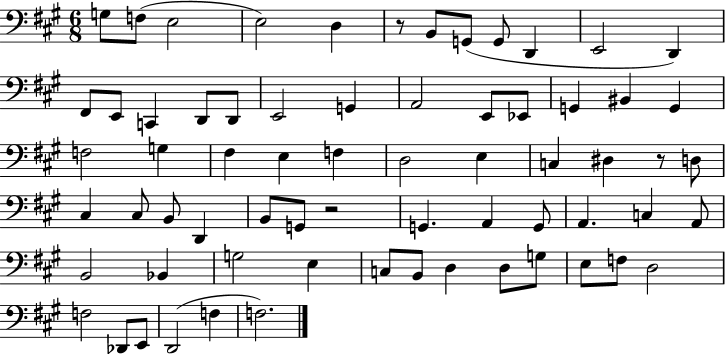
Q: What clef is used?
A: bass